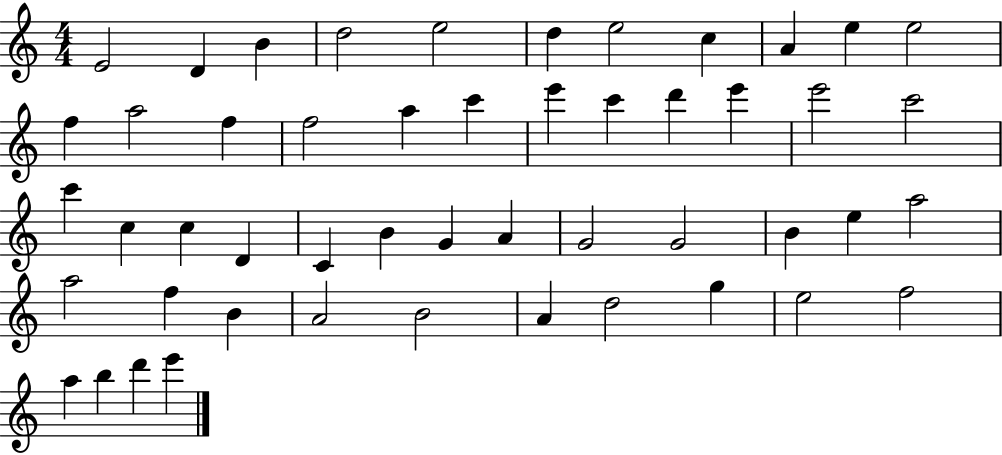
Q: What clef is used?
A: treble